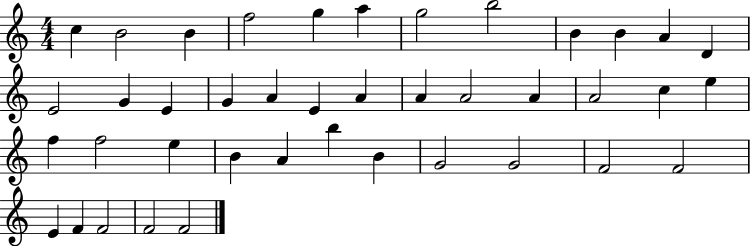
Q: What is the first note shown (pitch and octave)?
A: C5